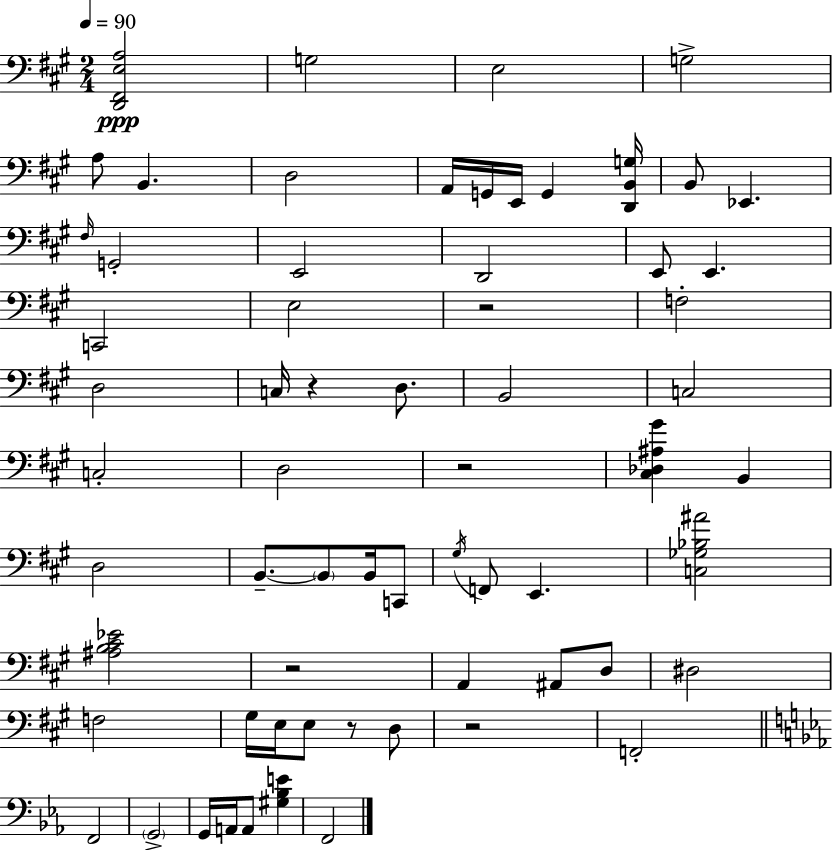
[D2,F#2,E3,A3]/h G3/h E3/h G3/h A3/e B2/q. D3/h A2/s G2/s E2/s G2/q [D2,B2,G3]/s B2/e Eb2/q. {F#3/s} G2/h E2/h D2/h E2/e E2/q. C2/h E3/h R/h F3/h D3/h C3/s R/q D3/e. B2/h C3/h C3/h D3/h R/h [C#3,Db3,A#3,G#4]/q B2/q D3/h B2/e. B2/e B2/s C2/e {G#3/s} F2/e E2/q. [C3,Gb3,Bb3,A#4]/h [A#3,B3,C#4,Eb4]/h R/h A2/q A#2/e D3/e D#3/h F3/h G#3/s E3/s E3/e R/e D3/e R/h F2/h F2/h G2/h G2/s A2/s A2/e [G#3,Bb3,E4]/q F2/h